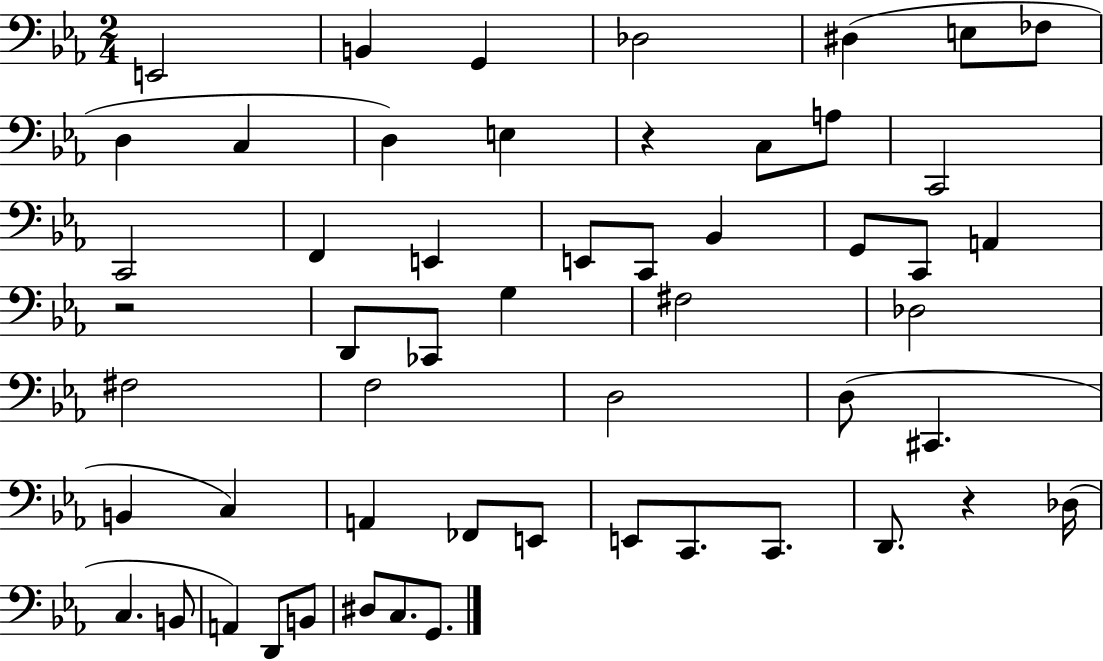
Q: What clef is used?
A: bass